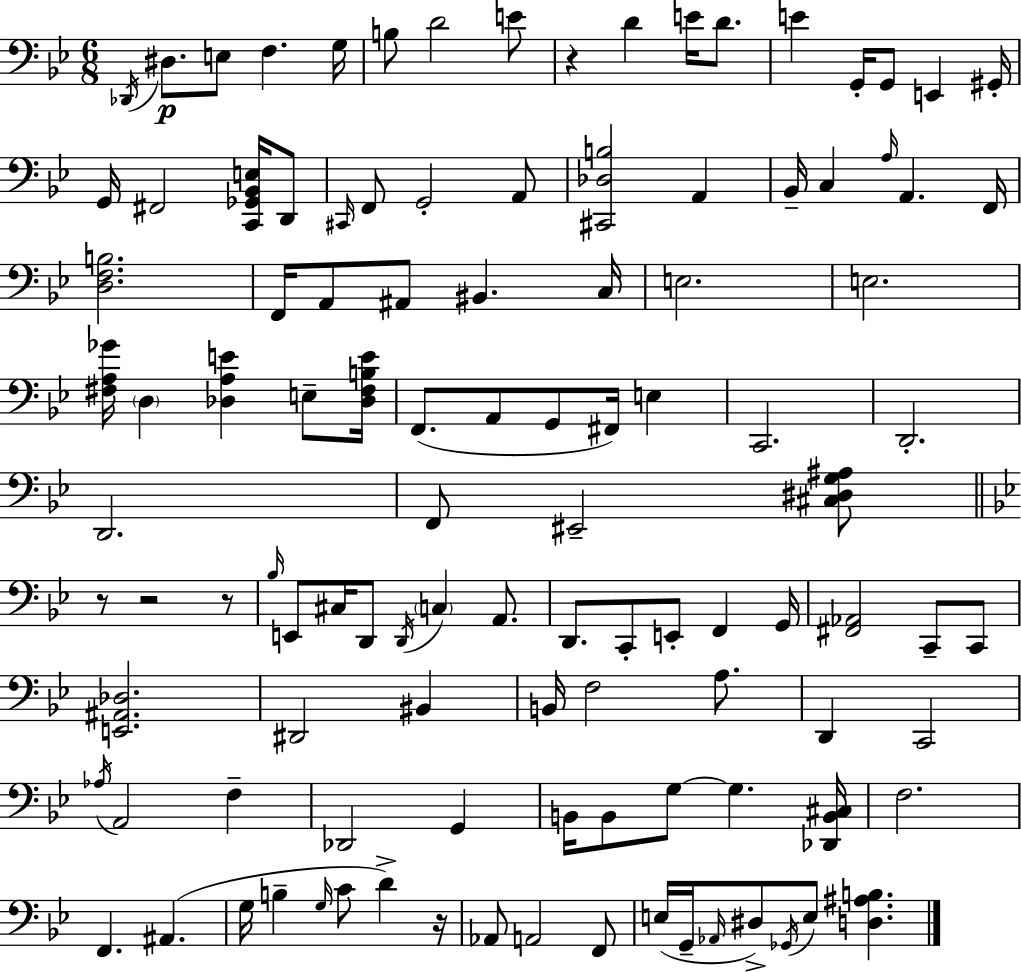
{Db2/s} D#3/e. E3/e F3/q. G3/s B3/e D4/h E4/e R/q D4/q E4/s D4/e. E4/q G2/s G2/e E2/q G#2/s G2/s F#2/h [C2,Gb2,Bb2,E3]/s D2/e {C#2/s} F2/e G2/h A2/e [C#2,Db3,B3]/h A2/q Bb2/s C3/q {A3/s} A2/q. F2/s [D3,F3,B3]/h. F2/s A2/e A#2/e B#2/q. C3/s E3/h. E3/h. [F#3,A3,Gb4]/s D3/q [Db3,A3,E4]/q E3/e [Db3,F#3,B3,E4]/s F2/e. A2/e G2/e F#2/s E3/q C2/h. D2/h. D2/h. F2/e E#2/h [C#3,D#3,G3,A#3]/e R/e R/h R/e {Bb3/s} E2/e C#3/s D2/e {D2/s} C3/q A2/e. D2/e. C2/e E2/e F2/q G2/s [F#2,Ab2]/h C2/e C2/e [E2,A#2,Db3]/h. D#2/h B#2/q B2/s F3/h A3/e. D2/q C2/h {Ab3/s} A2/h F3/q Db2/h G2/q B2/s B2/e G3/e G3/q. [Db2,B2,C#3]/s F3/h. F2/q. A#2/q. G3/s B3/q {G3/s} C4/e D4/q R/s Ab2/e A2/h F2/e E3/s G2/s {Ab2/s} D#3/e {Gb2/s} E3/e [D3,A#3,B3]/q.